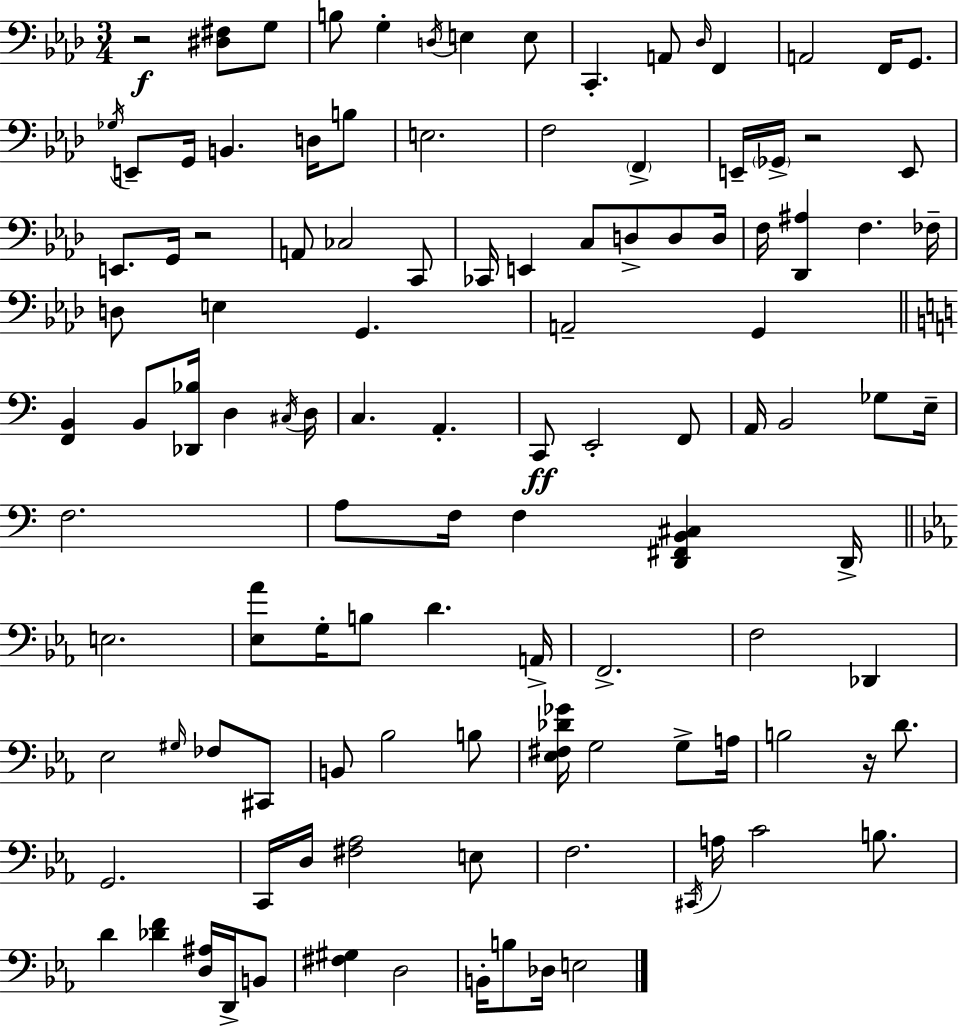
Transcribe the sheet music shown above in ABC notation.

X:1
T:
M:3/4
L:1/8
K:Ab clef=bass
!f!z4 [^D,^F,] G, | =B, .G,2 {/=D,/2} =E,2 =E, | .C,,3 =A,, {D,/2} F,,2 | =A,,4 F,,/2 G,,3/2 |
{/_G,/2} !tenuto!=E,, =G,,/2 =B,,3 =D,/2 =B, | =E,6 | F,4 !accent!F,,2 | !tenuto!=E,,/2 !accent!_G,,/2 z4 =E,, |
=E,,3/2 G,,/2 z4 | =A,, _C,4 =C,, | _C,,/2 =E,,2 =C, !accent!=D, =D, =D,/2 | F,/2 [D,,^A,]2 F,3 !tenuto!_F,/2 |
=D, =E,2 G,,3 | !tenuto!=A,,4 G,,2 ||
K:Am clef=bass
[F,,B,,]2 B,, [_D,,_B,]/2 =D,2 {/^C,/2} =D,/2 | C,3 .A,,3 | !ff!C,, .E,,4 F,, | A,,/2 B,,4 _G, !tenuto!E,/2 |
F,6 | A, F,/2 F,2 [D,,^F,,B,,^C,]2 !accent!D,,/2 ||
K:Eb clef=bass
=E,6 | [E,A] .G,/2 =B, D3 !accent!=A,,/2 | !accent!F,,6 | F,4 _D,,2 |
E,4 {^G,/2} _F, ^C,, | =B,, _B,4 =B, | [E,^F,_D_G]/2 =G,4 !accent!=G, =A,/2 | =B,4 z/2 D3/2 |
G,,6 | C,,/2 D,/2 [^F,A,]4 =E, | F,6 | {/^C,,/2} =A,/2 =C4 =B,3/2 |
D2 [_DF]2 [=D,^A,]/2 !accent!=D,,/2 =B,, | [^F,^G,]2 D,4 | .=B,,/2 =B, _D,/2 =E,4 |]